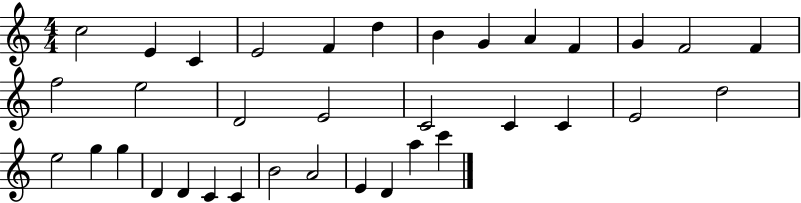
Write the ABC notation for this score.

X:1
T:
M:4/4
L:1/8
K:C
c4 E2 C2 | E4 F2 d2 | B2 G2 A2 F2 | G2 F4 F2 |
f4 e4 | D4 E4 | C4 C2 C2 | E4 d4 |
e4 g2 g2 | D2 D2 C2 C2 | B4 A4 | E2 D2 a2 c'2 |]